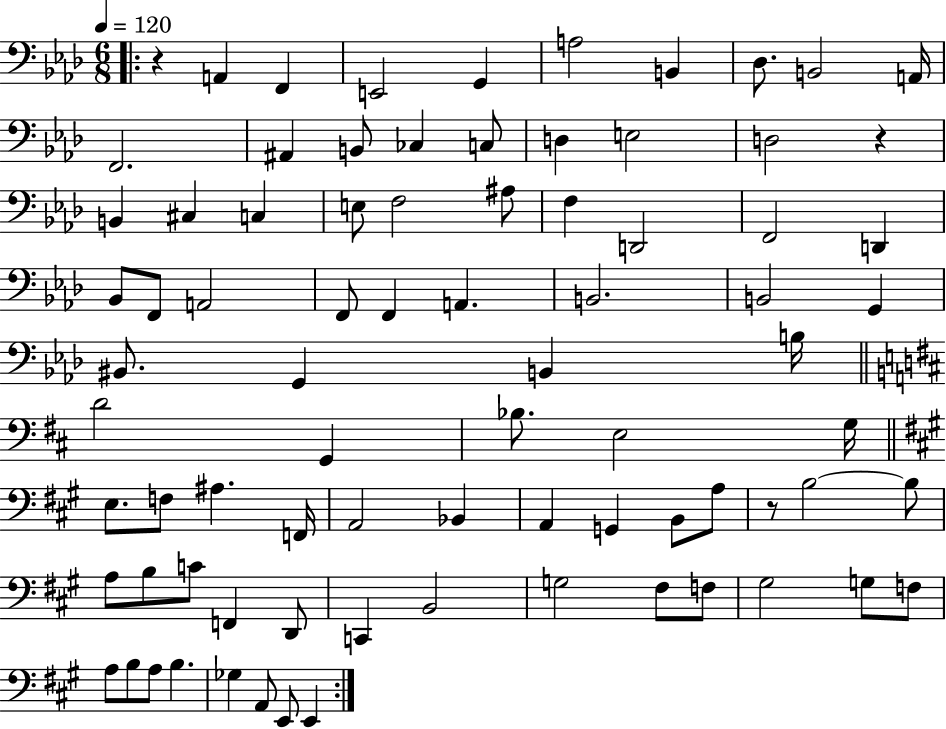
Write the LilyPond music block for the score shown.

{
  \clef bass
  \numericTimeSignature
  \time 6/8
  \key aes \major
  \tempo 4 = 120
  \repeat volta 2 { \bar ".|:" r4 a,4 f,4 | e,2 g,4 | a2 b,4 | des8. b,2 a,16 | \break f,2. | ais,4 b,8 ces4 c8 | d4 e2 | d2 r4 | \break b,4 cis4 c4 | e8 f2 ais8 | f4 d,2 | f,2 d,4 | \break bes,8 f,8 a,2 | f,8 f,4 a,4. | b,2. | b,2 g,4 | \break bis,8. g,4 b,4 b16 | \bar "||" \break \key b \minor d'2 g,4 | bes8. e2 g16 | \bar "||" \break \key a \major e8. f8 ais4. f,16 | a,2 bes,4 | a,4 g,4 b,8 a8 | r8 b2~ b8 | \break a8 b8 c'8 f,4 d,8 | c,4 b,2 | g2 fis8 f8 | gis2 g8 f8 | \break a8 b8 a8 b4. | ges4 a,8 e,8 e,4 | }
}